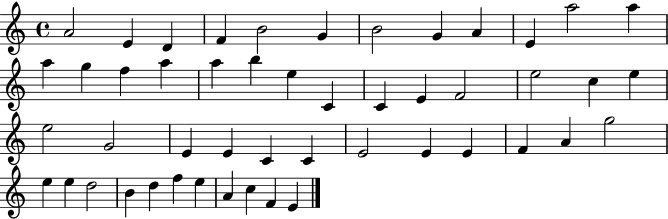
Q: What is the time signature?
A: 4/4